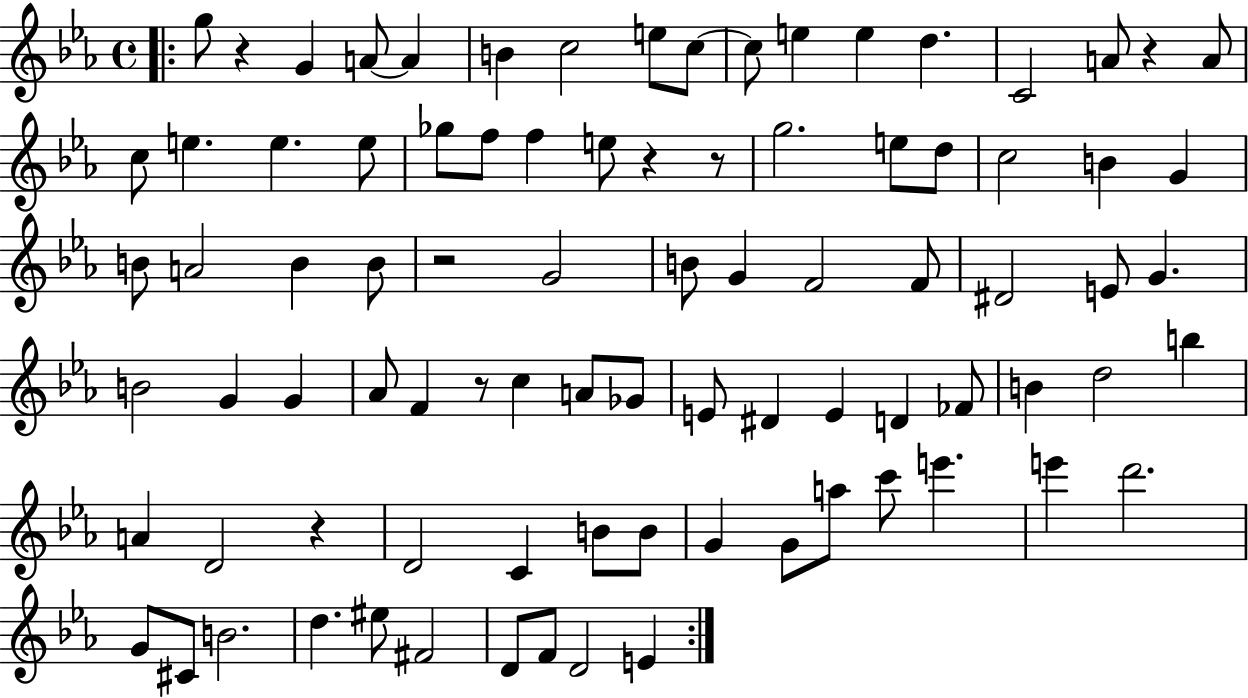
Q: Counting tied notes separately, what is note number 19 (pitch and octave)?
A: E5